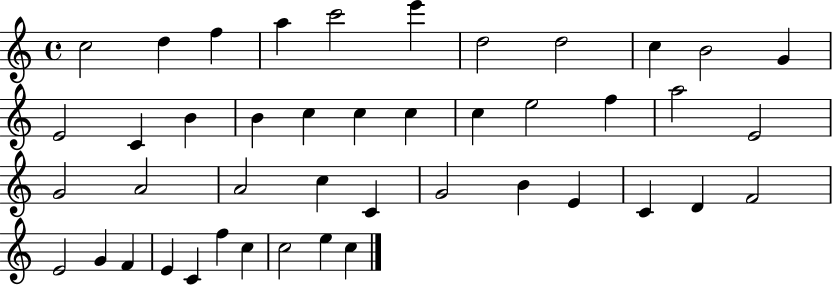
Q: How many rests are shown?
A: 0